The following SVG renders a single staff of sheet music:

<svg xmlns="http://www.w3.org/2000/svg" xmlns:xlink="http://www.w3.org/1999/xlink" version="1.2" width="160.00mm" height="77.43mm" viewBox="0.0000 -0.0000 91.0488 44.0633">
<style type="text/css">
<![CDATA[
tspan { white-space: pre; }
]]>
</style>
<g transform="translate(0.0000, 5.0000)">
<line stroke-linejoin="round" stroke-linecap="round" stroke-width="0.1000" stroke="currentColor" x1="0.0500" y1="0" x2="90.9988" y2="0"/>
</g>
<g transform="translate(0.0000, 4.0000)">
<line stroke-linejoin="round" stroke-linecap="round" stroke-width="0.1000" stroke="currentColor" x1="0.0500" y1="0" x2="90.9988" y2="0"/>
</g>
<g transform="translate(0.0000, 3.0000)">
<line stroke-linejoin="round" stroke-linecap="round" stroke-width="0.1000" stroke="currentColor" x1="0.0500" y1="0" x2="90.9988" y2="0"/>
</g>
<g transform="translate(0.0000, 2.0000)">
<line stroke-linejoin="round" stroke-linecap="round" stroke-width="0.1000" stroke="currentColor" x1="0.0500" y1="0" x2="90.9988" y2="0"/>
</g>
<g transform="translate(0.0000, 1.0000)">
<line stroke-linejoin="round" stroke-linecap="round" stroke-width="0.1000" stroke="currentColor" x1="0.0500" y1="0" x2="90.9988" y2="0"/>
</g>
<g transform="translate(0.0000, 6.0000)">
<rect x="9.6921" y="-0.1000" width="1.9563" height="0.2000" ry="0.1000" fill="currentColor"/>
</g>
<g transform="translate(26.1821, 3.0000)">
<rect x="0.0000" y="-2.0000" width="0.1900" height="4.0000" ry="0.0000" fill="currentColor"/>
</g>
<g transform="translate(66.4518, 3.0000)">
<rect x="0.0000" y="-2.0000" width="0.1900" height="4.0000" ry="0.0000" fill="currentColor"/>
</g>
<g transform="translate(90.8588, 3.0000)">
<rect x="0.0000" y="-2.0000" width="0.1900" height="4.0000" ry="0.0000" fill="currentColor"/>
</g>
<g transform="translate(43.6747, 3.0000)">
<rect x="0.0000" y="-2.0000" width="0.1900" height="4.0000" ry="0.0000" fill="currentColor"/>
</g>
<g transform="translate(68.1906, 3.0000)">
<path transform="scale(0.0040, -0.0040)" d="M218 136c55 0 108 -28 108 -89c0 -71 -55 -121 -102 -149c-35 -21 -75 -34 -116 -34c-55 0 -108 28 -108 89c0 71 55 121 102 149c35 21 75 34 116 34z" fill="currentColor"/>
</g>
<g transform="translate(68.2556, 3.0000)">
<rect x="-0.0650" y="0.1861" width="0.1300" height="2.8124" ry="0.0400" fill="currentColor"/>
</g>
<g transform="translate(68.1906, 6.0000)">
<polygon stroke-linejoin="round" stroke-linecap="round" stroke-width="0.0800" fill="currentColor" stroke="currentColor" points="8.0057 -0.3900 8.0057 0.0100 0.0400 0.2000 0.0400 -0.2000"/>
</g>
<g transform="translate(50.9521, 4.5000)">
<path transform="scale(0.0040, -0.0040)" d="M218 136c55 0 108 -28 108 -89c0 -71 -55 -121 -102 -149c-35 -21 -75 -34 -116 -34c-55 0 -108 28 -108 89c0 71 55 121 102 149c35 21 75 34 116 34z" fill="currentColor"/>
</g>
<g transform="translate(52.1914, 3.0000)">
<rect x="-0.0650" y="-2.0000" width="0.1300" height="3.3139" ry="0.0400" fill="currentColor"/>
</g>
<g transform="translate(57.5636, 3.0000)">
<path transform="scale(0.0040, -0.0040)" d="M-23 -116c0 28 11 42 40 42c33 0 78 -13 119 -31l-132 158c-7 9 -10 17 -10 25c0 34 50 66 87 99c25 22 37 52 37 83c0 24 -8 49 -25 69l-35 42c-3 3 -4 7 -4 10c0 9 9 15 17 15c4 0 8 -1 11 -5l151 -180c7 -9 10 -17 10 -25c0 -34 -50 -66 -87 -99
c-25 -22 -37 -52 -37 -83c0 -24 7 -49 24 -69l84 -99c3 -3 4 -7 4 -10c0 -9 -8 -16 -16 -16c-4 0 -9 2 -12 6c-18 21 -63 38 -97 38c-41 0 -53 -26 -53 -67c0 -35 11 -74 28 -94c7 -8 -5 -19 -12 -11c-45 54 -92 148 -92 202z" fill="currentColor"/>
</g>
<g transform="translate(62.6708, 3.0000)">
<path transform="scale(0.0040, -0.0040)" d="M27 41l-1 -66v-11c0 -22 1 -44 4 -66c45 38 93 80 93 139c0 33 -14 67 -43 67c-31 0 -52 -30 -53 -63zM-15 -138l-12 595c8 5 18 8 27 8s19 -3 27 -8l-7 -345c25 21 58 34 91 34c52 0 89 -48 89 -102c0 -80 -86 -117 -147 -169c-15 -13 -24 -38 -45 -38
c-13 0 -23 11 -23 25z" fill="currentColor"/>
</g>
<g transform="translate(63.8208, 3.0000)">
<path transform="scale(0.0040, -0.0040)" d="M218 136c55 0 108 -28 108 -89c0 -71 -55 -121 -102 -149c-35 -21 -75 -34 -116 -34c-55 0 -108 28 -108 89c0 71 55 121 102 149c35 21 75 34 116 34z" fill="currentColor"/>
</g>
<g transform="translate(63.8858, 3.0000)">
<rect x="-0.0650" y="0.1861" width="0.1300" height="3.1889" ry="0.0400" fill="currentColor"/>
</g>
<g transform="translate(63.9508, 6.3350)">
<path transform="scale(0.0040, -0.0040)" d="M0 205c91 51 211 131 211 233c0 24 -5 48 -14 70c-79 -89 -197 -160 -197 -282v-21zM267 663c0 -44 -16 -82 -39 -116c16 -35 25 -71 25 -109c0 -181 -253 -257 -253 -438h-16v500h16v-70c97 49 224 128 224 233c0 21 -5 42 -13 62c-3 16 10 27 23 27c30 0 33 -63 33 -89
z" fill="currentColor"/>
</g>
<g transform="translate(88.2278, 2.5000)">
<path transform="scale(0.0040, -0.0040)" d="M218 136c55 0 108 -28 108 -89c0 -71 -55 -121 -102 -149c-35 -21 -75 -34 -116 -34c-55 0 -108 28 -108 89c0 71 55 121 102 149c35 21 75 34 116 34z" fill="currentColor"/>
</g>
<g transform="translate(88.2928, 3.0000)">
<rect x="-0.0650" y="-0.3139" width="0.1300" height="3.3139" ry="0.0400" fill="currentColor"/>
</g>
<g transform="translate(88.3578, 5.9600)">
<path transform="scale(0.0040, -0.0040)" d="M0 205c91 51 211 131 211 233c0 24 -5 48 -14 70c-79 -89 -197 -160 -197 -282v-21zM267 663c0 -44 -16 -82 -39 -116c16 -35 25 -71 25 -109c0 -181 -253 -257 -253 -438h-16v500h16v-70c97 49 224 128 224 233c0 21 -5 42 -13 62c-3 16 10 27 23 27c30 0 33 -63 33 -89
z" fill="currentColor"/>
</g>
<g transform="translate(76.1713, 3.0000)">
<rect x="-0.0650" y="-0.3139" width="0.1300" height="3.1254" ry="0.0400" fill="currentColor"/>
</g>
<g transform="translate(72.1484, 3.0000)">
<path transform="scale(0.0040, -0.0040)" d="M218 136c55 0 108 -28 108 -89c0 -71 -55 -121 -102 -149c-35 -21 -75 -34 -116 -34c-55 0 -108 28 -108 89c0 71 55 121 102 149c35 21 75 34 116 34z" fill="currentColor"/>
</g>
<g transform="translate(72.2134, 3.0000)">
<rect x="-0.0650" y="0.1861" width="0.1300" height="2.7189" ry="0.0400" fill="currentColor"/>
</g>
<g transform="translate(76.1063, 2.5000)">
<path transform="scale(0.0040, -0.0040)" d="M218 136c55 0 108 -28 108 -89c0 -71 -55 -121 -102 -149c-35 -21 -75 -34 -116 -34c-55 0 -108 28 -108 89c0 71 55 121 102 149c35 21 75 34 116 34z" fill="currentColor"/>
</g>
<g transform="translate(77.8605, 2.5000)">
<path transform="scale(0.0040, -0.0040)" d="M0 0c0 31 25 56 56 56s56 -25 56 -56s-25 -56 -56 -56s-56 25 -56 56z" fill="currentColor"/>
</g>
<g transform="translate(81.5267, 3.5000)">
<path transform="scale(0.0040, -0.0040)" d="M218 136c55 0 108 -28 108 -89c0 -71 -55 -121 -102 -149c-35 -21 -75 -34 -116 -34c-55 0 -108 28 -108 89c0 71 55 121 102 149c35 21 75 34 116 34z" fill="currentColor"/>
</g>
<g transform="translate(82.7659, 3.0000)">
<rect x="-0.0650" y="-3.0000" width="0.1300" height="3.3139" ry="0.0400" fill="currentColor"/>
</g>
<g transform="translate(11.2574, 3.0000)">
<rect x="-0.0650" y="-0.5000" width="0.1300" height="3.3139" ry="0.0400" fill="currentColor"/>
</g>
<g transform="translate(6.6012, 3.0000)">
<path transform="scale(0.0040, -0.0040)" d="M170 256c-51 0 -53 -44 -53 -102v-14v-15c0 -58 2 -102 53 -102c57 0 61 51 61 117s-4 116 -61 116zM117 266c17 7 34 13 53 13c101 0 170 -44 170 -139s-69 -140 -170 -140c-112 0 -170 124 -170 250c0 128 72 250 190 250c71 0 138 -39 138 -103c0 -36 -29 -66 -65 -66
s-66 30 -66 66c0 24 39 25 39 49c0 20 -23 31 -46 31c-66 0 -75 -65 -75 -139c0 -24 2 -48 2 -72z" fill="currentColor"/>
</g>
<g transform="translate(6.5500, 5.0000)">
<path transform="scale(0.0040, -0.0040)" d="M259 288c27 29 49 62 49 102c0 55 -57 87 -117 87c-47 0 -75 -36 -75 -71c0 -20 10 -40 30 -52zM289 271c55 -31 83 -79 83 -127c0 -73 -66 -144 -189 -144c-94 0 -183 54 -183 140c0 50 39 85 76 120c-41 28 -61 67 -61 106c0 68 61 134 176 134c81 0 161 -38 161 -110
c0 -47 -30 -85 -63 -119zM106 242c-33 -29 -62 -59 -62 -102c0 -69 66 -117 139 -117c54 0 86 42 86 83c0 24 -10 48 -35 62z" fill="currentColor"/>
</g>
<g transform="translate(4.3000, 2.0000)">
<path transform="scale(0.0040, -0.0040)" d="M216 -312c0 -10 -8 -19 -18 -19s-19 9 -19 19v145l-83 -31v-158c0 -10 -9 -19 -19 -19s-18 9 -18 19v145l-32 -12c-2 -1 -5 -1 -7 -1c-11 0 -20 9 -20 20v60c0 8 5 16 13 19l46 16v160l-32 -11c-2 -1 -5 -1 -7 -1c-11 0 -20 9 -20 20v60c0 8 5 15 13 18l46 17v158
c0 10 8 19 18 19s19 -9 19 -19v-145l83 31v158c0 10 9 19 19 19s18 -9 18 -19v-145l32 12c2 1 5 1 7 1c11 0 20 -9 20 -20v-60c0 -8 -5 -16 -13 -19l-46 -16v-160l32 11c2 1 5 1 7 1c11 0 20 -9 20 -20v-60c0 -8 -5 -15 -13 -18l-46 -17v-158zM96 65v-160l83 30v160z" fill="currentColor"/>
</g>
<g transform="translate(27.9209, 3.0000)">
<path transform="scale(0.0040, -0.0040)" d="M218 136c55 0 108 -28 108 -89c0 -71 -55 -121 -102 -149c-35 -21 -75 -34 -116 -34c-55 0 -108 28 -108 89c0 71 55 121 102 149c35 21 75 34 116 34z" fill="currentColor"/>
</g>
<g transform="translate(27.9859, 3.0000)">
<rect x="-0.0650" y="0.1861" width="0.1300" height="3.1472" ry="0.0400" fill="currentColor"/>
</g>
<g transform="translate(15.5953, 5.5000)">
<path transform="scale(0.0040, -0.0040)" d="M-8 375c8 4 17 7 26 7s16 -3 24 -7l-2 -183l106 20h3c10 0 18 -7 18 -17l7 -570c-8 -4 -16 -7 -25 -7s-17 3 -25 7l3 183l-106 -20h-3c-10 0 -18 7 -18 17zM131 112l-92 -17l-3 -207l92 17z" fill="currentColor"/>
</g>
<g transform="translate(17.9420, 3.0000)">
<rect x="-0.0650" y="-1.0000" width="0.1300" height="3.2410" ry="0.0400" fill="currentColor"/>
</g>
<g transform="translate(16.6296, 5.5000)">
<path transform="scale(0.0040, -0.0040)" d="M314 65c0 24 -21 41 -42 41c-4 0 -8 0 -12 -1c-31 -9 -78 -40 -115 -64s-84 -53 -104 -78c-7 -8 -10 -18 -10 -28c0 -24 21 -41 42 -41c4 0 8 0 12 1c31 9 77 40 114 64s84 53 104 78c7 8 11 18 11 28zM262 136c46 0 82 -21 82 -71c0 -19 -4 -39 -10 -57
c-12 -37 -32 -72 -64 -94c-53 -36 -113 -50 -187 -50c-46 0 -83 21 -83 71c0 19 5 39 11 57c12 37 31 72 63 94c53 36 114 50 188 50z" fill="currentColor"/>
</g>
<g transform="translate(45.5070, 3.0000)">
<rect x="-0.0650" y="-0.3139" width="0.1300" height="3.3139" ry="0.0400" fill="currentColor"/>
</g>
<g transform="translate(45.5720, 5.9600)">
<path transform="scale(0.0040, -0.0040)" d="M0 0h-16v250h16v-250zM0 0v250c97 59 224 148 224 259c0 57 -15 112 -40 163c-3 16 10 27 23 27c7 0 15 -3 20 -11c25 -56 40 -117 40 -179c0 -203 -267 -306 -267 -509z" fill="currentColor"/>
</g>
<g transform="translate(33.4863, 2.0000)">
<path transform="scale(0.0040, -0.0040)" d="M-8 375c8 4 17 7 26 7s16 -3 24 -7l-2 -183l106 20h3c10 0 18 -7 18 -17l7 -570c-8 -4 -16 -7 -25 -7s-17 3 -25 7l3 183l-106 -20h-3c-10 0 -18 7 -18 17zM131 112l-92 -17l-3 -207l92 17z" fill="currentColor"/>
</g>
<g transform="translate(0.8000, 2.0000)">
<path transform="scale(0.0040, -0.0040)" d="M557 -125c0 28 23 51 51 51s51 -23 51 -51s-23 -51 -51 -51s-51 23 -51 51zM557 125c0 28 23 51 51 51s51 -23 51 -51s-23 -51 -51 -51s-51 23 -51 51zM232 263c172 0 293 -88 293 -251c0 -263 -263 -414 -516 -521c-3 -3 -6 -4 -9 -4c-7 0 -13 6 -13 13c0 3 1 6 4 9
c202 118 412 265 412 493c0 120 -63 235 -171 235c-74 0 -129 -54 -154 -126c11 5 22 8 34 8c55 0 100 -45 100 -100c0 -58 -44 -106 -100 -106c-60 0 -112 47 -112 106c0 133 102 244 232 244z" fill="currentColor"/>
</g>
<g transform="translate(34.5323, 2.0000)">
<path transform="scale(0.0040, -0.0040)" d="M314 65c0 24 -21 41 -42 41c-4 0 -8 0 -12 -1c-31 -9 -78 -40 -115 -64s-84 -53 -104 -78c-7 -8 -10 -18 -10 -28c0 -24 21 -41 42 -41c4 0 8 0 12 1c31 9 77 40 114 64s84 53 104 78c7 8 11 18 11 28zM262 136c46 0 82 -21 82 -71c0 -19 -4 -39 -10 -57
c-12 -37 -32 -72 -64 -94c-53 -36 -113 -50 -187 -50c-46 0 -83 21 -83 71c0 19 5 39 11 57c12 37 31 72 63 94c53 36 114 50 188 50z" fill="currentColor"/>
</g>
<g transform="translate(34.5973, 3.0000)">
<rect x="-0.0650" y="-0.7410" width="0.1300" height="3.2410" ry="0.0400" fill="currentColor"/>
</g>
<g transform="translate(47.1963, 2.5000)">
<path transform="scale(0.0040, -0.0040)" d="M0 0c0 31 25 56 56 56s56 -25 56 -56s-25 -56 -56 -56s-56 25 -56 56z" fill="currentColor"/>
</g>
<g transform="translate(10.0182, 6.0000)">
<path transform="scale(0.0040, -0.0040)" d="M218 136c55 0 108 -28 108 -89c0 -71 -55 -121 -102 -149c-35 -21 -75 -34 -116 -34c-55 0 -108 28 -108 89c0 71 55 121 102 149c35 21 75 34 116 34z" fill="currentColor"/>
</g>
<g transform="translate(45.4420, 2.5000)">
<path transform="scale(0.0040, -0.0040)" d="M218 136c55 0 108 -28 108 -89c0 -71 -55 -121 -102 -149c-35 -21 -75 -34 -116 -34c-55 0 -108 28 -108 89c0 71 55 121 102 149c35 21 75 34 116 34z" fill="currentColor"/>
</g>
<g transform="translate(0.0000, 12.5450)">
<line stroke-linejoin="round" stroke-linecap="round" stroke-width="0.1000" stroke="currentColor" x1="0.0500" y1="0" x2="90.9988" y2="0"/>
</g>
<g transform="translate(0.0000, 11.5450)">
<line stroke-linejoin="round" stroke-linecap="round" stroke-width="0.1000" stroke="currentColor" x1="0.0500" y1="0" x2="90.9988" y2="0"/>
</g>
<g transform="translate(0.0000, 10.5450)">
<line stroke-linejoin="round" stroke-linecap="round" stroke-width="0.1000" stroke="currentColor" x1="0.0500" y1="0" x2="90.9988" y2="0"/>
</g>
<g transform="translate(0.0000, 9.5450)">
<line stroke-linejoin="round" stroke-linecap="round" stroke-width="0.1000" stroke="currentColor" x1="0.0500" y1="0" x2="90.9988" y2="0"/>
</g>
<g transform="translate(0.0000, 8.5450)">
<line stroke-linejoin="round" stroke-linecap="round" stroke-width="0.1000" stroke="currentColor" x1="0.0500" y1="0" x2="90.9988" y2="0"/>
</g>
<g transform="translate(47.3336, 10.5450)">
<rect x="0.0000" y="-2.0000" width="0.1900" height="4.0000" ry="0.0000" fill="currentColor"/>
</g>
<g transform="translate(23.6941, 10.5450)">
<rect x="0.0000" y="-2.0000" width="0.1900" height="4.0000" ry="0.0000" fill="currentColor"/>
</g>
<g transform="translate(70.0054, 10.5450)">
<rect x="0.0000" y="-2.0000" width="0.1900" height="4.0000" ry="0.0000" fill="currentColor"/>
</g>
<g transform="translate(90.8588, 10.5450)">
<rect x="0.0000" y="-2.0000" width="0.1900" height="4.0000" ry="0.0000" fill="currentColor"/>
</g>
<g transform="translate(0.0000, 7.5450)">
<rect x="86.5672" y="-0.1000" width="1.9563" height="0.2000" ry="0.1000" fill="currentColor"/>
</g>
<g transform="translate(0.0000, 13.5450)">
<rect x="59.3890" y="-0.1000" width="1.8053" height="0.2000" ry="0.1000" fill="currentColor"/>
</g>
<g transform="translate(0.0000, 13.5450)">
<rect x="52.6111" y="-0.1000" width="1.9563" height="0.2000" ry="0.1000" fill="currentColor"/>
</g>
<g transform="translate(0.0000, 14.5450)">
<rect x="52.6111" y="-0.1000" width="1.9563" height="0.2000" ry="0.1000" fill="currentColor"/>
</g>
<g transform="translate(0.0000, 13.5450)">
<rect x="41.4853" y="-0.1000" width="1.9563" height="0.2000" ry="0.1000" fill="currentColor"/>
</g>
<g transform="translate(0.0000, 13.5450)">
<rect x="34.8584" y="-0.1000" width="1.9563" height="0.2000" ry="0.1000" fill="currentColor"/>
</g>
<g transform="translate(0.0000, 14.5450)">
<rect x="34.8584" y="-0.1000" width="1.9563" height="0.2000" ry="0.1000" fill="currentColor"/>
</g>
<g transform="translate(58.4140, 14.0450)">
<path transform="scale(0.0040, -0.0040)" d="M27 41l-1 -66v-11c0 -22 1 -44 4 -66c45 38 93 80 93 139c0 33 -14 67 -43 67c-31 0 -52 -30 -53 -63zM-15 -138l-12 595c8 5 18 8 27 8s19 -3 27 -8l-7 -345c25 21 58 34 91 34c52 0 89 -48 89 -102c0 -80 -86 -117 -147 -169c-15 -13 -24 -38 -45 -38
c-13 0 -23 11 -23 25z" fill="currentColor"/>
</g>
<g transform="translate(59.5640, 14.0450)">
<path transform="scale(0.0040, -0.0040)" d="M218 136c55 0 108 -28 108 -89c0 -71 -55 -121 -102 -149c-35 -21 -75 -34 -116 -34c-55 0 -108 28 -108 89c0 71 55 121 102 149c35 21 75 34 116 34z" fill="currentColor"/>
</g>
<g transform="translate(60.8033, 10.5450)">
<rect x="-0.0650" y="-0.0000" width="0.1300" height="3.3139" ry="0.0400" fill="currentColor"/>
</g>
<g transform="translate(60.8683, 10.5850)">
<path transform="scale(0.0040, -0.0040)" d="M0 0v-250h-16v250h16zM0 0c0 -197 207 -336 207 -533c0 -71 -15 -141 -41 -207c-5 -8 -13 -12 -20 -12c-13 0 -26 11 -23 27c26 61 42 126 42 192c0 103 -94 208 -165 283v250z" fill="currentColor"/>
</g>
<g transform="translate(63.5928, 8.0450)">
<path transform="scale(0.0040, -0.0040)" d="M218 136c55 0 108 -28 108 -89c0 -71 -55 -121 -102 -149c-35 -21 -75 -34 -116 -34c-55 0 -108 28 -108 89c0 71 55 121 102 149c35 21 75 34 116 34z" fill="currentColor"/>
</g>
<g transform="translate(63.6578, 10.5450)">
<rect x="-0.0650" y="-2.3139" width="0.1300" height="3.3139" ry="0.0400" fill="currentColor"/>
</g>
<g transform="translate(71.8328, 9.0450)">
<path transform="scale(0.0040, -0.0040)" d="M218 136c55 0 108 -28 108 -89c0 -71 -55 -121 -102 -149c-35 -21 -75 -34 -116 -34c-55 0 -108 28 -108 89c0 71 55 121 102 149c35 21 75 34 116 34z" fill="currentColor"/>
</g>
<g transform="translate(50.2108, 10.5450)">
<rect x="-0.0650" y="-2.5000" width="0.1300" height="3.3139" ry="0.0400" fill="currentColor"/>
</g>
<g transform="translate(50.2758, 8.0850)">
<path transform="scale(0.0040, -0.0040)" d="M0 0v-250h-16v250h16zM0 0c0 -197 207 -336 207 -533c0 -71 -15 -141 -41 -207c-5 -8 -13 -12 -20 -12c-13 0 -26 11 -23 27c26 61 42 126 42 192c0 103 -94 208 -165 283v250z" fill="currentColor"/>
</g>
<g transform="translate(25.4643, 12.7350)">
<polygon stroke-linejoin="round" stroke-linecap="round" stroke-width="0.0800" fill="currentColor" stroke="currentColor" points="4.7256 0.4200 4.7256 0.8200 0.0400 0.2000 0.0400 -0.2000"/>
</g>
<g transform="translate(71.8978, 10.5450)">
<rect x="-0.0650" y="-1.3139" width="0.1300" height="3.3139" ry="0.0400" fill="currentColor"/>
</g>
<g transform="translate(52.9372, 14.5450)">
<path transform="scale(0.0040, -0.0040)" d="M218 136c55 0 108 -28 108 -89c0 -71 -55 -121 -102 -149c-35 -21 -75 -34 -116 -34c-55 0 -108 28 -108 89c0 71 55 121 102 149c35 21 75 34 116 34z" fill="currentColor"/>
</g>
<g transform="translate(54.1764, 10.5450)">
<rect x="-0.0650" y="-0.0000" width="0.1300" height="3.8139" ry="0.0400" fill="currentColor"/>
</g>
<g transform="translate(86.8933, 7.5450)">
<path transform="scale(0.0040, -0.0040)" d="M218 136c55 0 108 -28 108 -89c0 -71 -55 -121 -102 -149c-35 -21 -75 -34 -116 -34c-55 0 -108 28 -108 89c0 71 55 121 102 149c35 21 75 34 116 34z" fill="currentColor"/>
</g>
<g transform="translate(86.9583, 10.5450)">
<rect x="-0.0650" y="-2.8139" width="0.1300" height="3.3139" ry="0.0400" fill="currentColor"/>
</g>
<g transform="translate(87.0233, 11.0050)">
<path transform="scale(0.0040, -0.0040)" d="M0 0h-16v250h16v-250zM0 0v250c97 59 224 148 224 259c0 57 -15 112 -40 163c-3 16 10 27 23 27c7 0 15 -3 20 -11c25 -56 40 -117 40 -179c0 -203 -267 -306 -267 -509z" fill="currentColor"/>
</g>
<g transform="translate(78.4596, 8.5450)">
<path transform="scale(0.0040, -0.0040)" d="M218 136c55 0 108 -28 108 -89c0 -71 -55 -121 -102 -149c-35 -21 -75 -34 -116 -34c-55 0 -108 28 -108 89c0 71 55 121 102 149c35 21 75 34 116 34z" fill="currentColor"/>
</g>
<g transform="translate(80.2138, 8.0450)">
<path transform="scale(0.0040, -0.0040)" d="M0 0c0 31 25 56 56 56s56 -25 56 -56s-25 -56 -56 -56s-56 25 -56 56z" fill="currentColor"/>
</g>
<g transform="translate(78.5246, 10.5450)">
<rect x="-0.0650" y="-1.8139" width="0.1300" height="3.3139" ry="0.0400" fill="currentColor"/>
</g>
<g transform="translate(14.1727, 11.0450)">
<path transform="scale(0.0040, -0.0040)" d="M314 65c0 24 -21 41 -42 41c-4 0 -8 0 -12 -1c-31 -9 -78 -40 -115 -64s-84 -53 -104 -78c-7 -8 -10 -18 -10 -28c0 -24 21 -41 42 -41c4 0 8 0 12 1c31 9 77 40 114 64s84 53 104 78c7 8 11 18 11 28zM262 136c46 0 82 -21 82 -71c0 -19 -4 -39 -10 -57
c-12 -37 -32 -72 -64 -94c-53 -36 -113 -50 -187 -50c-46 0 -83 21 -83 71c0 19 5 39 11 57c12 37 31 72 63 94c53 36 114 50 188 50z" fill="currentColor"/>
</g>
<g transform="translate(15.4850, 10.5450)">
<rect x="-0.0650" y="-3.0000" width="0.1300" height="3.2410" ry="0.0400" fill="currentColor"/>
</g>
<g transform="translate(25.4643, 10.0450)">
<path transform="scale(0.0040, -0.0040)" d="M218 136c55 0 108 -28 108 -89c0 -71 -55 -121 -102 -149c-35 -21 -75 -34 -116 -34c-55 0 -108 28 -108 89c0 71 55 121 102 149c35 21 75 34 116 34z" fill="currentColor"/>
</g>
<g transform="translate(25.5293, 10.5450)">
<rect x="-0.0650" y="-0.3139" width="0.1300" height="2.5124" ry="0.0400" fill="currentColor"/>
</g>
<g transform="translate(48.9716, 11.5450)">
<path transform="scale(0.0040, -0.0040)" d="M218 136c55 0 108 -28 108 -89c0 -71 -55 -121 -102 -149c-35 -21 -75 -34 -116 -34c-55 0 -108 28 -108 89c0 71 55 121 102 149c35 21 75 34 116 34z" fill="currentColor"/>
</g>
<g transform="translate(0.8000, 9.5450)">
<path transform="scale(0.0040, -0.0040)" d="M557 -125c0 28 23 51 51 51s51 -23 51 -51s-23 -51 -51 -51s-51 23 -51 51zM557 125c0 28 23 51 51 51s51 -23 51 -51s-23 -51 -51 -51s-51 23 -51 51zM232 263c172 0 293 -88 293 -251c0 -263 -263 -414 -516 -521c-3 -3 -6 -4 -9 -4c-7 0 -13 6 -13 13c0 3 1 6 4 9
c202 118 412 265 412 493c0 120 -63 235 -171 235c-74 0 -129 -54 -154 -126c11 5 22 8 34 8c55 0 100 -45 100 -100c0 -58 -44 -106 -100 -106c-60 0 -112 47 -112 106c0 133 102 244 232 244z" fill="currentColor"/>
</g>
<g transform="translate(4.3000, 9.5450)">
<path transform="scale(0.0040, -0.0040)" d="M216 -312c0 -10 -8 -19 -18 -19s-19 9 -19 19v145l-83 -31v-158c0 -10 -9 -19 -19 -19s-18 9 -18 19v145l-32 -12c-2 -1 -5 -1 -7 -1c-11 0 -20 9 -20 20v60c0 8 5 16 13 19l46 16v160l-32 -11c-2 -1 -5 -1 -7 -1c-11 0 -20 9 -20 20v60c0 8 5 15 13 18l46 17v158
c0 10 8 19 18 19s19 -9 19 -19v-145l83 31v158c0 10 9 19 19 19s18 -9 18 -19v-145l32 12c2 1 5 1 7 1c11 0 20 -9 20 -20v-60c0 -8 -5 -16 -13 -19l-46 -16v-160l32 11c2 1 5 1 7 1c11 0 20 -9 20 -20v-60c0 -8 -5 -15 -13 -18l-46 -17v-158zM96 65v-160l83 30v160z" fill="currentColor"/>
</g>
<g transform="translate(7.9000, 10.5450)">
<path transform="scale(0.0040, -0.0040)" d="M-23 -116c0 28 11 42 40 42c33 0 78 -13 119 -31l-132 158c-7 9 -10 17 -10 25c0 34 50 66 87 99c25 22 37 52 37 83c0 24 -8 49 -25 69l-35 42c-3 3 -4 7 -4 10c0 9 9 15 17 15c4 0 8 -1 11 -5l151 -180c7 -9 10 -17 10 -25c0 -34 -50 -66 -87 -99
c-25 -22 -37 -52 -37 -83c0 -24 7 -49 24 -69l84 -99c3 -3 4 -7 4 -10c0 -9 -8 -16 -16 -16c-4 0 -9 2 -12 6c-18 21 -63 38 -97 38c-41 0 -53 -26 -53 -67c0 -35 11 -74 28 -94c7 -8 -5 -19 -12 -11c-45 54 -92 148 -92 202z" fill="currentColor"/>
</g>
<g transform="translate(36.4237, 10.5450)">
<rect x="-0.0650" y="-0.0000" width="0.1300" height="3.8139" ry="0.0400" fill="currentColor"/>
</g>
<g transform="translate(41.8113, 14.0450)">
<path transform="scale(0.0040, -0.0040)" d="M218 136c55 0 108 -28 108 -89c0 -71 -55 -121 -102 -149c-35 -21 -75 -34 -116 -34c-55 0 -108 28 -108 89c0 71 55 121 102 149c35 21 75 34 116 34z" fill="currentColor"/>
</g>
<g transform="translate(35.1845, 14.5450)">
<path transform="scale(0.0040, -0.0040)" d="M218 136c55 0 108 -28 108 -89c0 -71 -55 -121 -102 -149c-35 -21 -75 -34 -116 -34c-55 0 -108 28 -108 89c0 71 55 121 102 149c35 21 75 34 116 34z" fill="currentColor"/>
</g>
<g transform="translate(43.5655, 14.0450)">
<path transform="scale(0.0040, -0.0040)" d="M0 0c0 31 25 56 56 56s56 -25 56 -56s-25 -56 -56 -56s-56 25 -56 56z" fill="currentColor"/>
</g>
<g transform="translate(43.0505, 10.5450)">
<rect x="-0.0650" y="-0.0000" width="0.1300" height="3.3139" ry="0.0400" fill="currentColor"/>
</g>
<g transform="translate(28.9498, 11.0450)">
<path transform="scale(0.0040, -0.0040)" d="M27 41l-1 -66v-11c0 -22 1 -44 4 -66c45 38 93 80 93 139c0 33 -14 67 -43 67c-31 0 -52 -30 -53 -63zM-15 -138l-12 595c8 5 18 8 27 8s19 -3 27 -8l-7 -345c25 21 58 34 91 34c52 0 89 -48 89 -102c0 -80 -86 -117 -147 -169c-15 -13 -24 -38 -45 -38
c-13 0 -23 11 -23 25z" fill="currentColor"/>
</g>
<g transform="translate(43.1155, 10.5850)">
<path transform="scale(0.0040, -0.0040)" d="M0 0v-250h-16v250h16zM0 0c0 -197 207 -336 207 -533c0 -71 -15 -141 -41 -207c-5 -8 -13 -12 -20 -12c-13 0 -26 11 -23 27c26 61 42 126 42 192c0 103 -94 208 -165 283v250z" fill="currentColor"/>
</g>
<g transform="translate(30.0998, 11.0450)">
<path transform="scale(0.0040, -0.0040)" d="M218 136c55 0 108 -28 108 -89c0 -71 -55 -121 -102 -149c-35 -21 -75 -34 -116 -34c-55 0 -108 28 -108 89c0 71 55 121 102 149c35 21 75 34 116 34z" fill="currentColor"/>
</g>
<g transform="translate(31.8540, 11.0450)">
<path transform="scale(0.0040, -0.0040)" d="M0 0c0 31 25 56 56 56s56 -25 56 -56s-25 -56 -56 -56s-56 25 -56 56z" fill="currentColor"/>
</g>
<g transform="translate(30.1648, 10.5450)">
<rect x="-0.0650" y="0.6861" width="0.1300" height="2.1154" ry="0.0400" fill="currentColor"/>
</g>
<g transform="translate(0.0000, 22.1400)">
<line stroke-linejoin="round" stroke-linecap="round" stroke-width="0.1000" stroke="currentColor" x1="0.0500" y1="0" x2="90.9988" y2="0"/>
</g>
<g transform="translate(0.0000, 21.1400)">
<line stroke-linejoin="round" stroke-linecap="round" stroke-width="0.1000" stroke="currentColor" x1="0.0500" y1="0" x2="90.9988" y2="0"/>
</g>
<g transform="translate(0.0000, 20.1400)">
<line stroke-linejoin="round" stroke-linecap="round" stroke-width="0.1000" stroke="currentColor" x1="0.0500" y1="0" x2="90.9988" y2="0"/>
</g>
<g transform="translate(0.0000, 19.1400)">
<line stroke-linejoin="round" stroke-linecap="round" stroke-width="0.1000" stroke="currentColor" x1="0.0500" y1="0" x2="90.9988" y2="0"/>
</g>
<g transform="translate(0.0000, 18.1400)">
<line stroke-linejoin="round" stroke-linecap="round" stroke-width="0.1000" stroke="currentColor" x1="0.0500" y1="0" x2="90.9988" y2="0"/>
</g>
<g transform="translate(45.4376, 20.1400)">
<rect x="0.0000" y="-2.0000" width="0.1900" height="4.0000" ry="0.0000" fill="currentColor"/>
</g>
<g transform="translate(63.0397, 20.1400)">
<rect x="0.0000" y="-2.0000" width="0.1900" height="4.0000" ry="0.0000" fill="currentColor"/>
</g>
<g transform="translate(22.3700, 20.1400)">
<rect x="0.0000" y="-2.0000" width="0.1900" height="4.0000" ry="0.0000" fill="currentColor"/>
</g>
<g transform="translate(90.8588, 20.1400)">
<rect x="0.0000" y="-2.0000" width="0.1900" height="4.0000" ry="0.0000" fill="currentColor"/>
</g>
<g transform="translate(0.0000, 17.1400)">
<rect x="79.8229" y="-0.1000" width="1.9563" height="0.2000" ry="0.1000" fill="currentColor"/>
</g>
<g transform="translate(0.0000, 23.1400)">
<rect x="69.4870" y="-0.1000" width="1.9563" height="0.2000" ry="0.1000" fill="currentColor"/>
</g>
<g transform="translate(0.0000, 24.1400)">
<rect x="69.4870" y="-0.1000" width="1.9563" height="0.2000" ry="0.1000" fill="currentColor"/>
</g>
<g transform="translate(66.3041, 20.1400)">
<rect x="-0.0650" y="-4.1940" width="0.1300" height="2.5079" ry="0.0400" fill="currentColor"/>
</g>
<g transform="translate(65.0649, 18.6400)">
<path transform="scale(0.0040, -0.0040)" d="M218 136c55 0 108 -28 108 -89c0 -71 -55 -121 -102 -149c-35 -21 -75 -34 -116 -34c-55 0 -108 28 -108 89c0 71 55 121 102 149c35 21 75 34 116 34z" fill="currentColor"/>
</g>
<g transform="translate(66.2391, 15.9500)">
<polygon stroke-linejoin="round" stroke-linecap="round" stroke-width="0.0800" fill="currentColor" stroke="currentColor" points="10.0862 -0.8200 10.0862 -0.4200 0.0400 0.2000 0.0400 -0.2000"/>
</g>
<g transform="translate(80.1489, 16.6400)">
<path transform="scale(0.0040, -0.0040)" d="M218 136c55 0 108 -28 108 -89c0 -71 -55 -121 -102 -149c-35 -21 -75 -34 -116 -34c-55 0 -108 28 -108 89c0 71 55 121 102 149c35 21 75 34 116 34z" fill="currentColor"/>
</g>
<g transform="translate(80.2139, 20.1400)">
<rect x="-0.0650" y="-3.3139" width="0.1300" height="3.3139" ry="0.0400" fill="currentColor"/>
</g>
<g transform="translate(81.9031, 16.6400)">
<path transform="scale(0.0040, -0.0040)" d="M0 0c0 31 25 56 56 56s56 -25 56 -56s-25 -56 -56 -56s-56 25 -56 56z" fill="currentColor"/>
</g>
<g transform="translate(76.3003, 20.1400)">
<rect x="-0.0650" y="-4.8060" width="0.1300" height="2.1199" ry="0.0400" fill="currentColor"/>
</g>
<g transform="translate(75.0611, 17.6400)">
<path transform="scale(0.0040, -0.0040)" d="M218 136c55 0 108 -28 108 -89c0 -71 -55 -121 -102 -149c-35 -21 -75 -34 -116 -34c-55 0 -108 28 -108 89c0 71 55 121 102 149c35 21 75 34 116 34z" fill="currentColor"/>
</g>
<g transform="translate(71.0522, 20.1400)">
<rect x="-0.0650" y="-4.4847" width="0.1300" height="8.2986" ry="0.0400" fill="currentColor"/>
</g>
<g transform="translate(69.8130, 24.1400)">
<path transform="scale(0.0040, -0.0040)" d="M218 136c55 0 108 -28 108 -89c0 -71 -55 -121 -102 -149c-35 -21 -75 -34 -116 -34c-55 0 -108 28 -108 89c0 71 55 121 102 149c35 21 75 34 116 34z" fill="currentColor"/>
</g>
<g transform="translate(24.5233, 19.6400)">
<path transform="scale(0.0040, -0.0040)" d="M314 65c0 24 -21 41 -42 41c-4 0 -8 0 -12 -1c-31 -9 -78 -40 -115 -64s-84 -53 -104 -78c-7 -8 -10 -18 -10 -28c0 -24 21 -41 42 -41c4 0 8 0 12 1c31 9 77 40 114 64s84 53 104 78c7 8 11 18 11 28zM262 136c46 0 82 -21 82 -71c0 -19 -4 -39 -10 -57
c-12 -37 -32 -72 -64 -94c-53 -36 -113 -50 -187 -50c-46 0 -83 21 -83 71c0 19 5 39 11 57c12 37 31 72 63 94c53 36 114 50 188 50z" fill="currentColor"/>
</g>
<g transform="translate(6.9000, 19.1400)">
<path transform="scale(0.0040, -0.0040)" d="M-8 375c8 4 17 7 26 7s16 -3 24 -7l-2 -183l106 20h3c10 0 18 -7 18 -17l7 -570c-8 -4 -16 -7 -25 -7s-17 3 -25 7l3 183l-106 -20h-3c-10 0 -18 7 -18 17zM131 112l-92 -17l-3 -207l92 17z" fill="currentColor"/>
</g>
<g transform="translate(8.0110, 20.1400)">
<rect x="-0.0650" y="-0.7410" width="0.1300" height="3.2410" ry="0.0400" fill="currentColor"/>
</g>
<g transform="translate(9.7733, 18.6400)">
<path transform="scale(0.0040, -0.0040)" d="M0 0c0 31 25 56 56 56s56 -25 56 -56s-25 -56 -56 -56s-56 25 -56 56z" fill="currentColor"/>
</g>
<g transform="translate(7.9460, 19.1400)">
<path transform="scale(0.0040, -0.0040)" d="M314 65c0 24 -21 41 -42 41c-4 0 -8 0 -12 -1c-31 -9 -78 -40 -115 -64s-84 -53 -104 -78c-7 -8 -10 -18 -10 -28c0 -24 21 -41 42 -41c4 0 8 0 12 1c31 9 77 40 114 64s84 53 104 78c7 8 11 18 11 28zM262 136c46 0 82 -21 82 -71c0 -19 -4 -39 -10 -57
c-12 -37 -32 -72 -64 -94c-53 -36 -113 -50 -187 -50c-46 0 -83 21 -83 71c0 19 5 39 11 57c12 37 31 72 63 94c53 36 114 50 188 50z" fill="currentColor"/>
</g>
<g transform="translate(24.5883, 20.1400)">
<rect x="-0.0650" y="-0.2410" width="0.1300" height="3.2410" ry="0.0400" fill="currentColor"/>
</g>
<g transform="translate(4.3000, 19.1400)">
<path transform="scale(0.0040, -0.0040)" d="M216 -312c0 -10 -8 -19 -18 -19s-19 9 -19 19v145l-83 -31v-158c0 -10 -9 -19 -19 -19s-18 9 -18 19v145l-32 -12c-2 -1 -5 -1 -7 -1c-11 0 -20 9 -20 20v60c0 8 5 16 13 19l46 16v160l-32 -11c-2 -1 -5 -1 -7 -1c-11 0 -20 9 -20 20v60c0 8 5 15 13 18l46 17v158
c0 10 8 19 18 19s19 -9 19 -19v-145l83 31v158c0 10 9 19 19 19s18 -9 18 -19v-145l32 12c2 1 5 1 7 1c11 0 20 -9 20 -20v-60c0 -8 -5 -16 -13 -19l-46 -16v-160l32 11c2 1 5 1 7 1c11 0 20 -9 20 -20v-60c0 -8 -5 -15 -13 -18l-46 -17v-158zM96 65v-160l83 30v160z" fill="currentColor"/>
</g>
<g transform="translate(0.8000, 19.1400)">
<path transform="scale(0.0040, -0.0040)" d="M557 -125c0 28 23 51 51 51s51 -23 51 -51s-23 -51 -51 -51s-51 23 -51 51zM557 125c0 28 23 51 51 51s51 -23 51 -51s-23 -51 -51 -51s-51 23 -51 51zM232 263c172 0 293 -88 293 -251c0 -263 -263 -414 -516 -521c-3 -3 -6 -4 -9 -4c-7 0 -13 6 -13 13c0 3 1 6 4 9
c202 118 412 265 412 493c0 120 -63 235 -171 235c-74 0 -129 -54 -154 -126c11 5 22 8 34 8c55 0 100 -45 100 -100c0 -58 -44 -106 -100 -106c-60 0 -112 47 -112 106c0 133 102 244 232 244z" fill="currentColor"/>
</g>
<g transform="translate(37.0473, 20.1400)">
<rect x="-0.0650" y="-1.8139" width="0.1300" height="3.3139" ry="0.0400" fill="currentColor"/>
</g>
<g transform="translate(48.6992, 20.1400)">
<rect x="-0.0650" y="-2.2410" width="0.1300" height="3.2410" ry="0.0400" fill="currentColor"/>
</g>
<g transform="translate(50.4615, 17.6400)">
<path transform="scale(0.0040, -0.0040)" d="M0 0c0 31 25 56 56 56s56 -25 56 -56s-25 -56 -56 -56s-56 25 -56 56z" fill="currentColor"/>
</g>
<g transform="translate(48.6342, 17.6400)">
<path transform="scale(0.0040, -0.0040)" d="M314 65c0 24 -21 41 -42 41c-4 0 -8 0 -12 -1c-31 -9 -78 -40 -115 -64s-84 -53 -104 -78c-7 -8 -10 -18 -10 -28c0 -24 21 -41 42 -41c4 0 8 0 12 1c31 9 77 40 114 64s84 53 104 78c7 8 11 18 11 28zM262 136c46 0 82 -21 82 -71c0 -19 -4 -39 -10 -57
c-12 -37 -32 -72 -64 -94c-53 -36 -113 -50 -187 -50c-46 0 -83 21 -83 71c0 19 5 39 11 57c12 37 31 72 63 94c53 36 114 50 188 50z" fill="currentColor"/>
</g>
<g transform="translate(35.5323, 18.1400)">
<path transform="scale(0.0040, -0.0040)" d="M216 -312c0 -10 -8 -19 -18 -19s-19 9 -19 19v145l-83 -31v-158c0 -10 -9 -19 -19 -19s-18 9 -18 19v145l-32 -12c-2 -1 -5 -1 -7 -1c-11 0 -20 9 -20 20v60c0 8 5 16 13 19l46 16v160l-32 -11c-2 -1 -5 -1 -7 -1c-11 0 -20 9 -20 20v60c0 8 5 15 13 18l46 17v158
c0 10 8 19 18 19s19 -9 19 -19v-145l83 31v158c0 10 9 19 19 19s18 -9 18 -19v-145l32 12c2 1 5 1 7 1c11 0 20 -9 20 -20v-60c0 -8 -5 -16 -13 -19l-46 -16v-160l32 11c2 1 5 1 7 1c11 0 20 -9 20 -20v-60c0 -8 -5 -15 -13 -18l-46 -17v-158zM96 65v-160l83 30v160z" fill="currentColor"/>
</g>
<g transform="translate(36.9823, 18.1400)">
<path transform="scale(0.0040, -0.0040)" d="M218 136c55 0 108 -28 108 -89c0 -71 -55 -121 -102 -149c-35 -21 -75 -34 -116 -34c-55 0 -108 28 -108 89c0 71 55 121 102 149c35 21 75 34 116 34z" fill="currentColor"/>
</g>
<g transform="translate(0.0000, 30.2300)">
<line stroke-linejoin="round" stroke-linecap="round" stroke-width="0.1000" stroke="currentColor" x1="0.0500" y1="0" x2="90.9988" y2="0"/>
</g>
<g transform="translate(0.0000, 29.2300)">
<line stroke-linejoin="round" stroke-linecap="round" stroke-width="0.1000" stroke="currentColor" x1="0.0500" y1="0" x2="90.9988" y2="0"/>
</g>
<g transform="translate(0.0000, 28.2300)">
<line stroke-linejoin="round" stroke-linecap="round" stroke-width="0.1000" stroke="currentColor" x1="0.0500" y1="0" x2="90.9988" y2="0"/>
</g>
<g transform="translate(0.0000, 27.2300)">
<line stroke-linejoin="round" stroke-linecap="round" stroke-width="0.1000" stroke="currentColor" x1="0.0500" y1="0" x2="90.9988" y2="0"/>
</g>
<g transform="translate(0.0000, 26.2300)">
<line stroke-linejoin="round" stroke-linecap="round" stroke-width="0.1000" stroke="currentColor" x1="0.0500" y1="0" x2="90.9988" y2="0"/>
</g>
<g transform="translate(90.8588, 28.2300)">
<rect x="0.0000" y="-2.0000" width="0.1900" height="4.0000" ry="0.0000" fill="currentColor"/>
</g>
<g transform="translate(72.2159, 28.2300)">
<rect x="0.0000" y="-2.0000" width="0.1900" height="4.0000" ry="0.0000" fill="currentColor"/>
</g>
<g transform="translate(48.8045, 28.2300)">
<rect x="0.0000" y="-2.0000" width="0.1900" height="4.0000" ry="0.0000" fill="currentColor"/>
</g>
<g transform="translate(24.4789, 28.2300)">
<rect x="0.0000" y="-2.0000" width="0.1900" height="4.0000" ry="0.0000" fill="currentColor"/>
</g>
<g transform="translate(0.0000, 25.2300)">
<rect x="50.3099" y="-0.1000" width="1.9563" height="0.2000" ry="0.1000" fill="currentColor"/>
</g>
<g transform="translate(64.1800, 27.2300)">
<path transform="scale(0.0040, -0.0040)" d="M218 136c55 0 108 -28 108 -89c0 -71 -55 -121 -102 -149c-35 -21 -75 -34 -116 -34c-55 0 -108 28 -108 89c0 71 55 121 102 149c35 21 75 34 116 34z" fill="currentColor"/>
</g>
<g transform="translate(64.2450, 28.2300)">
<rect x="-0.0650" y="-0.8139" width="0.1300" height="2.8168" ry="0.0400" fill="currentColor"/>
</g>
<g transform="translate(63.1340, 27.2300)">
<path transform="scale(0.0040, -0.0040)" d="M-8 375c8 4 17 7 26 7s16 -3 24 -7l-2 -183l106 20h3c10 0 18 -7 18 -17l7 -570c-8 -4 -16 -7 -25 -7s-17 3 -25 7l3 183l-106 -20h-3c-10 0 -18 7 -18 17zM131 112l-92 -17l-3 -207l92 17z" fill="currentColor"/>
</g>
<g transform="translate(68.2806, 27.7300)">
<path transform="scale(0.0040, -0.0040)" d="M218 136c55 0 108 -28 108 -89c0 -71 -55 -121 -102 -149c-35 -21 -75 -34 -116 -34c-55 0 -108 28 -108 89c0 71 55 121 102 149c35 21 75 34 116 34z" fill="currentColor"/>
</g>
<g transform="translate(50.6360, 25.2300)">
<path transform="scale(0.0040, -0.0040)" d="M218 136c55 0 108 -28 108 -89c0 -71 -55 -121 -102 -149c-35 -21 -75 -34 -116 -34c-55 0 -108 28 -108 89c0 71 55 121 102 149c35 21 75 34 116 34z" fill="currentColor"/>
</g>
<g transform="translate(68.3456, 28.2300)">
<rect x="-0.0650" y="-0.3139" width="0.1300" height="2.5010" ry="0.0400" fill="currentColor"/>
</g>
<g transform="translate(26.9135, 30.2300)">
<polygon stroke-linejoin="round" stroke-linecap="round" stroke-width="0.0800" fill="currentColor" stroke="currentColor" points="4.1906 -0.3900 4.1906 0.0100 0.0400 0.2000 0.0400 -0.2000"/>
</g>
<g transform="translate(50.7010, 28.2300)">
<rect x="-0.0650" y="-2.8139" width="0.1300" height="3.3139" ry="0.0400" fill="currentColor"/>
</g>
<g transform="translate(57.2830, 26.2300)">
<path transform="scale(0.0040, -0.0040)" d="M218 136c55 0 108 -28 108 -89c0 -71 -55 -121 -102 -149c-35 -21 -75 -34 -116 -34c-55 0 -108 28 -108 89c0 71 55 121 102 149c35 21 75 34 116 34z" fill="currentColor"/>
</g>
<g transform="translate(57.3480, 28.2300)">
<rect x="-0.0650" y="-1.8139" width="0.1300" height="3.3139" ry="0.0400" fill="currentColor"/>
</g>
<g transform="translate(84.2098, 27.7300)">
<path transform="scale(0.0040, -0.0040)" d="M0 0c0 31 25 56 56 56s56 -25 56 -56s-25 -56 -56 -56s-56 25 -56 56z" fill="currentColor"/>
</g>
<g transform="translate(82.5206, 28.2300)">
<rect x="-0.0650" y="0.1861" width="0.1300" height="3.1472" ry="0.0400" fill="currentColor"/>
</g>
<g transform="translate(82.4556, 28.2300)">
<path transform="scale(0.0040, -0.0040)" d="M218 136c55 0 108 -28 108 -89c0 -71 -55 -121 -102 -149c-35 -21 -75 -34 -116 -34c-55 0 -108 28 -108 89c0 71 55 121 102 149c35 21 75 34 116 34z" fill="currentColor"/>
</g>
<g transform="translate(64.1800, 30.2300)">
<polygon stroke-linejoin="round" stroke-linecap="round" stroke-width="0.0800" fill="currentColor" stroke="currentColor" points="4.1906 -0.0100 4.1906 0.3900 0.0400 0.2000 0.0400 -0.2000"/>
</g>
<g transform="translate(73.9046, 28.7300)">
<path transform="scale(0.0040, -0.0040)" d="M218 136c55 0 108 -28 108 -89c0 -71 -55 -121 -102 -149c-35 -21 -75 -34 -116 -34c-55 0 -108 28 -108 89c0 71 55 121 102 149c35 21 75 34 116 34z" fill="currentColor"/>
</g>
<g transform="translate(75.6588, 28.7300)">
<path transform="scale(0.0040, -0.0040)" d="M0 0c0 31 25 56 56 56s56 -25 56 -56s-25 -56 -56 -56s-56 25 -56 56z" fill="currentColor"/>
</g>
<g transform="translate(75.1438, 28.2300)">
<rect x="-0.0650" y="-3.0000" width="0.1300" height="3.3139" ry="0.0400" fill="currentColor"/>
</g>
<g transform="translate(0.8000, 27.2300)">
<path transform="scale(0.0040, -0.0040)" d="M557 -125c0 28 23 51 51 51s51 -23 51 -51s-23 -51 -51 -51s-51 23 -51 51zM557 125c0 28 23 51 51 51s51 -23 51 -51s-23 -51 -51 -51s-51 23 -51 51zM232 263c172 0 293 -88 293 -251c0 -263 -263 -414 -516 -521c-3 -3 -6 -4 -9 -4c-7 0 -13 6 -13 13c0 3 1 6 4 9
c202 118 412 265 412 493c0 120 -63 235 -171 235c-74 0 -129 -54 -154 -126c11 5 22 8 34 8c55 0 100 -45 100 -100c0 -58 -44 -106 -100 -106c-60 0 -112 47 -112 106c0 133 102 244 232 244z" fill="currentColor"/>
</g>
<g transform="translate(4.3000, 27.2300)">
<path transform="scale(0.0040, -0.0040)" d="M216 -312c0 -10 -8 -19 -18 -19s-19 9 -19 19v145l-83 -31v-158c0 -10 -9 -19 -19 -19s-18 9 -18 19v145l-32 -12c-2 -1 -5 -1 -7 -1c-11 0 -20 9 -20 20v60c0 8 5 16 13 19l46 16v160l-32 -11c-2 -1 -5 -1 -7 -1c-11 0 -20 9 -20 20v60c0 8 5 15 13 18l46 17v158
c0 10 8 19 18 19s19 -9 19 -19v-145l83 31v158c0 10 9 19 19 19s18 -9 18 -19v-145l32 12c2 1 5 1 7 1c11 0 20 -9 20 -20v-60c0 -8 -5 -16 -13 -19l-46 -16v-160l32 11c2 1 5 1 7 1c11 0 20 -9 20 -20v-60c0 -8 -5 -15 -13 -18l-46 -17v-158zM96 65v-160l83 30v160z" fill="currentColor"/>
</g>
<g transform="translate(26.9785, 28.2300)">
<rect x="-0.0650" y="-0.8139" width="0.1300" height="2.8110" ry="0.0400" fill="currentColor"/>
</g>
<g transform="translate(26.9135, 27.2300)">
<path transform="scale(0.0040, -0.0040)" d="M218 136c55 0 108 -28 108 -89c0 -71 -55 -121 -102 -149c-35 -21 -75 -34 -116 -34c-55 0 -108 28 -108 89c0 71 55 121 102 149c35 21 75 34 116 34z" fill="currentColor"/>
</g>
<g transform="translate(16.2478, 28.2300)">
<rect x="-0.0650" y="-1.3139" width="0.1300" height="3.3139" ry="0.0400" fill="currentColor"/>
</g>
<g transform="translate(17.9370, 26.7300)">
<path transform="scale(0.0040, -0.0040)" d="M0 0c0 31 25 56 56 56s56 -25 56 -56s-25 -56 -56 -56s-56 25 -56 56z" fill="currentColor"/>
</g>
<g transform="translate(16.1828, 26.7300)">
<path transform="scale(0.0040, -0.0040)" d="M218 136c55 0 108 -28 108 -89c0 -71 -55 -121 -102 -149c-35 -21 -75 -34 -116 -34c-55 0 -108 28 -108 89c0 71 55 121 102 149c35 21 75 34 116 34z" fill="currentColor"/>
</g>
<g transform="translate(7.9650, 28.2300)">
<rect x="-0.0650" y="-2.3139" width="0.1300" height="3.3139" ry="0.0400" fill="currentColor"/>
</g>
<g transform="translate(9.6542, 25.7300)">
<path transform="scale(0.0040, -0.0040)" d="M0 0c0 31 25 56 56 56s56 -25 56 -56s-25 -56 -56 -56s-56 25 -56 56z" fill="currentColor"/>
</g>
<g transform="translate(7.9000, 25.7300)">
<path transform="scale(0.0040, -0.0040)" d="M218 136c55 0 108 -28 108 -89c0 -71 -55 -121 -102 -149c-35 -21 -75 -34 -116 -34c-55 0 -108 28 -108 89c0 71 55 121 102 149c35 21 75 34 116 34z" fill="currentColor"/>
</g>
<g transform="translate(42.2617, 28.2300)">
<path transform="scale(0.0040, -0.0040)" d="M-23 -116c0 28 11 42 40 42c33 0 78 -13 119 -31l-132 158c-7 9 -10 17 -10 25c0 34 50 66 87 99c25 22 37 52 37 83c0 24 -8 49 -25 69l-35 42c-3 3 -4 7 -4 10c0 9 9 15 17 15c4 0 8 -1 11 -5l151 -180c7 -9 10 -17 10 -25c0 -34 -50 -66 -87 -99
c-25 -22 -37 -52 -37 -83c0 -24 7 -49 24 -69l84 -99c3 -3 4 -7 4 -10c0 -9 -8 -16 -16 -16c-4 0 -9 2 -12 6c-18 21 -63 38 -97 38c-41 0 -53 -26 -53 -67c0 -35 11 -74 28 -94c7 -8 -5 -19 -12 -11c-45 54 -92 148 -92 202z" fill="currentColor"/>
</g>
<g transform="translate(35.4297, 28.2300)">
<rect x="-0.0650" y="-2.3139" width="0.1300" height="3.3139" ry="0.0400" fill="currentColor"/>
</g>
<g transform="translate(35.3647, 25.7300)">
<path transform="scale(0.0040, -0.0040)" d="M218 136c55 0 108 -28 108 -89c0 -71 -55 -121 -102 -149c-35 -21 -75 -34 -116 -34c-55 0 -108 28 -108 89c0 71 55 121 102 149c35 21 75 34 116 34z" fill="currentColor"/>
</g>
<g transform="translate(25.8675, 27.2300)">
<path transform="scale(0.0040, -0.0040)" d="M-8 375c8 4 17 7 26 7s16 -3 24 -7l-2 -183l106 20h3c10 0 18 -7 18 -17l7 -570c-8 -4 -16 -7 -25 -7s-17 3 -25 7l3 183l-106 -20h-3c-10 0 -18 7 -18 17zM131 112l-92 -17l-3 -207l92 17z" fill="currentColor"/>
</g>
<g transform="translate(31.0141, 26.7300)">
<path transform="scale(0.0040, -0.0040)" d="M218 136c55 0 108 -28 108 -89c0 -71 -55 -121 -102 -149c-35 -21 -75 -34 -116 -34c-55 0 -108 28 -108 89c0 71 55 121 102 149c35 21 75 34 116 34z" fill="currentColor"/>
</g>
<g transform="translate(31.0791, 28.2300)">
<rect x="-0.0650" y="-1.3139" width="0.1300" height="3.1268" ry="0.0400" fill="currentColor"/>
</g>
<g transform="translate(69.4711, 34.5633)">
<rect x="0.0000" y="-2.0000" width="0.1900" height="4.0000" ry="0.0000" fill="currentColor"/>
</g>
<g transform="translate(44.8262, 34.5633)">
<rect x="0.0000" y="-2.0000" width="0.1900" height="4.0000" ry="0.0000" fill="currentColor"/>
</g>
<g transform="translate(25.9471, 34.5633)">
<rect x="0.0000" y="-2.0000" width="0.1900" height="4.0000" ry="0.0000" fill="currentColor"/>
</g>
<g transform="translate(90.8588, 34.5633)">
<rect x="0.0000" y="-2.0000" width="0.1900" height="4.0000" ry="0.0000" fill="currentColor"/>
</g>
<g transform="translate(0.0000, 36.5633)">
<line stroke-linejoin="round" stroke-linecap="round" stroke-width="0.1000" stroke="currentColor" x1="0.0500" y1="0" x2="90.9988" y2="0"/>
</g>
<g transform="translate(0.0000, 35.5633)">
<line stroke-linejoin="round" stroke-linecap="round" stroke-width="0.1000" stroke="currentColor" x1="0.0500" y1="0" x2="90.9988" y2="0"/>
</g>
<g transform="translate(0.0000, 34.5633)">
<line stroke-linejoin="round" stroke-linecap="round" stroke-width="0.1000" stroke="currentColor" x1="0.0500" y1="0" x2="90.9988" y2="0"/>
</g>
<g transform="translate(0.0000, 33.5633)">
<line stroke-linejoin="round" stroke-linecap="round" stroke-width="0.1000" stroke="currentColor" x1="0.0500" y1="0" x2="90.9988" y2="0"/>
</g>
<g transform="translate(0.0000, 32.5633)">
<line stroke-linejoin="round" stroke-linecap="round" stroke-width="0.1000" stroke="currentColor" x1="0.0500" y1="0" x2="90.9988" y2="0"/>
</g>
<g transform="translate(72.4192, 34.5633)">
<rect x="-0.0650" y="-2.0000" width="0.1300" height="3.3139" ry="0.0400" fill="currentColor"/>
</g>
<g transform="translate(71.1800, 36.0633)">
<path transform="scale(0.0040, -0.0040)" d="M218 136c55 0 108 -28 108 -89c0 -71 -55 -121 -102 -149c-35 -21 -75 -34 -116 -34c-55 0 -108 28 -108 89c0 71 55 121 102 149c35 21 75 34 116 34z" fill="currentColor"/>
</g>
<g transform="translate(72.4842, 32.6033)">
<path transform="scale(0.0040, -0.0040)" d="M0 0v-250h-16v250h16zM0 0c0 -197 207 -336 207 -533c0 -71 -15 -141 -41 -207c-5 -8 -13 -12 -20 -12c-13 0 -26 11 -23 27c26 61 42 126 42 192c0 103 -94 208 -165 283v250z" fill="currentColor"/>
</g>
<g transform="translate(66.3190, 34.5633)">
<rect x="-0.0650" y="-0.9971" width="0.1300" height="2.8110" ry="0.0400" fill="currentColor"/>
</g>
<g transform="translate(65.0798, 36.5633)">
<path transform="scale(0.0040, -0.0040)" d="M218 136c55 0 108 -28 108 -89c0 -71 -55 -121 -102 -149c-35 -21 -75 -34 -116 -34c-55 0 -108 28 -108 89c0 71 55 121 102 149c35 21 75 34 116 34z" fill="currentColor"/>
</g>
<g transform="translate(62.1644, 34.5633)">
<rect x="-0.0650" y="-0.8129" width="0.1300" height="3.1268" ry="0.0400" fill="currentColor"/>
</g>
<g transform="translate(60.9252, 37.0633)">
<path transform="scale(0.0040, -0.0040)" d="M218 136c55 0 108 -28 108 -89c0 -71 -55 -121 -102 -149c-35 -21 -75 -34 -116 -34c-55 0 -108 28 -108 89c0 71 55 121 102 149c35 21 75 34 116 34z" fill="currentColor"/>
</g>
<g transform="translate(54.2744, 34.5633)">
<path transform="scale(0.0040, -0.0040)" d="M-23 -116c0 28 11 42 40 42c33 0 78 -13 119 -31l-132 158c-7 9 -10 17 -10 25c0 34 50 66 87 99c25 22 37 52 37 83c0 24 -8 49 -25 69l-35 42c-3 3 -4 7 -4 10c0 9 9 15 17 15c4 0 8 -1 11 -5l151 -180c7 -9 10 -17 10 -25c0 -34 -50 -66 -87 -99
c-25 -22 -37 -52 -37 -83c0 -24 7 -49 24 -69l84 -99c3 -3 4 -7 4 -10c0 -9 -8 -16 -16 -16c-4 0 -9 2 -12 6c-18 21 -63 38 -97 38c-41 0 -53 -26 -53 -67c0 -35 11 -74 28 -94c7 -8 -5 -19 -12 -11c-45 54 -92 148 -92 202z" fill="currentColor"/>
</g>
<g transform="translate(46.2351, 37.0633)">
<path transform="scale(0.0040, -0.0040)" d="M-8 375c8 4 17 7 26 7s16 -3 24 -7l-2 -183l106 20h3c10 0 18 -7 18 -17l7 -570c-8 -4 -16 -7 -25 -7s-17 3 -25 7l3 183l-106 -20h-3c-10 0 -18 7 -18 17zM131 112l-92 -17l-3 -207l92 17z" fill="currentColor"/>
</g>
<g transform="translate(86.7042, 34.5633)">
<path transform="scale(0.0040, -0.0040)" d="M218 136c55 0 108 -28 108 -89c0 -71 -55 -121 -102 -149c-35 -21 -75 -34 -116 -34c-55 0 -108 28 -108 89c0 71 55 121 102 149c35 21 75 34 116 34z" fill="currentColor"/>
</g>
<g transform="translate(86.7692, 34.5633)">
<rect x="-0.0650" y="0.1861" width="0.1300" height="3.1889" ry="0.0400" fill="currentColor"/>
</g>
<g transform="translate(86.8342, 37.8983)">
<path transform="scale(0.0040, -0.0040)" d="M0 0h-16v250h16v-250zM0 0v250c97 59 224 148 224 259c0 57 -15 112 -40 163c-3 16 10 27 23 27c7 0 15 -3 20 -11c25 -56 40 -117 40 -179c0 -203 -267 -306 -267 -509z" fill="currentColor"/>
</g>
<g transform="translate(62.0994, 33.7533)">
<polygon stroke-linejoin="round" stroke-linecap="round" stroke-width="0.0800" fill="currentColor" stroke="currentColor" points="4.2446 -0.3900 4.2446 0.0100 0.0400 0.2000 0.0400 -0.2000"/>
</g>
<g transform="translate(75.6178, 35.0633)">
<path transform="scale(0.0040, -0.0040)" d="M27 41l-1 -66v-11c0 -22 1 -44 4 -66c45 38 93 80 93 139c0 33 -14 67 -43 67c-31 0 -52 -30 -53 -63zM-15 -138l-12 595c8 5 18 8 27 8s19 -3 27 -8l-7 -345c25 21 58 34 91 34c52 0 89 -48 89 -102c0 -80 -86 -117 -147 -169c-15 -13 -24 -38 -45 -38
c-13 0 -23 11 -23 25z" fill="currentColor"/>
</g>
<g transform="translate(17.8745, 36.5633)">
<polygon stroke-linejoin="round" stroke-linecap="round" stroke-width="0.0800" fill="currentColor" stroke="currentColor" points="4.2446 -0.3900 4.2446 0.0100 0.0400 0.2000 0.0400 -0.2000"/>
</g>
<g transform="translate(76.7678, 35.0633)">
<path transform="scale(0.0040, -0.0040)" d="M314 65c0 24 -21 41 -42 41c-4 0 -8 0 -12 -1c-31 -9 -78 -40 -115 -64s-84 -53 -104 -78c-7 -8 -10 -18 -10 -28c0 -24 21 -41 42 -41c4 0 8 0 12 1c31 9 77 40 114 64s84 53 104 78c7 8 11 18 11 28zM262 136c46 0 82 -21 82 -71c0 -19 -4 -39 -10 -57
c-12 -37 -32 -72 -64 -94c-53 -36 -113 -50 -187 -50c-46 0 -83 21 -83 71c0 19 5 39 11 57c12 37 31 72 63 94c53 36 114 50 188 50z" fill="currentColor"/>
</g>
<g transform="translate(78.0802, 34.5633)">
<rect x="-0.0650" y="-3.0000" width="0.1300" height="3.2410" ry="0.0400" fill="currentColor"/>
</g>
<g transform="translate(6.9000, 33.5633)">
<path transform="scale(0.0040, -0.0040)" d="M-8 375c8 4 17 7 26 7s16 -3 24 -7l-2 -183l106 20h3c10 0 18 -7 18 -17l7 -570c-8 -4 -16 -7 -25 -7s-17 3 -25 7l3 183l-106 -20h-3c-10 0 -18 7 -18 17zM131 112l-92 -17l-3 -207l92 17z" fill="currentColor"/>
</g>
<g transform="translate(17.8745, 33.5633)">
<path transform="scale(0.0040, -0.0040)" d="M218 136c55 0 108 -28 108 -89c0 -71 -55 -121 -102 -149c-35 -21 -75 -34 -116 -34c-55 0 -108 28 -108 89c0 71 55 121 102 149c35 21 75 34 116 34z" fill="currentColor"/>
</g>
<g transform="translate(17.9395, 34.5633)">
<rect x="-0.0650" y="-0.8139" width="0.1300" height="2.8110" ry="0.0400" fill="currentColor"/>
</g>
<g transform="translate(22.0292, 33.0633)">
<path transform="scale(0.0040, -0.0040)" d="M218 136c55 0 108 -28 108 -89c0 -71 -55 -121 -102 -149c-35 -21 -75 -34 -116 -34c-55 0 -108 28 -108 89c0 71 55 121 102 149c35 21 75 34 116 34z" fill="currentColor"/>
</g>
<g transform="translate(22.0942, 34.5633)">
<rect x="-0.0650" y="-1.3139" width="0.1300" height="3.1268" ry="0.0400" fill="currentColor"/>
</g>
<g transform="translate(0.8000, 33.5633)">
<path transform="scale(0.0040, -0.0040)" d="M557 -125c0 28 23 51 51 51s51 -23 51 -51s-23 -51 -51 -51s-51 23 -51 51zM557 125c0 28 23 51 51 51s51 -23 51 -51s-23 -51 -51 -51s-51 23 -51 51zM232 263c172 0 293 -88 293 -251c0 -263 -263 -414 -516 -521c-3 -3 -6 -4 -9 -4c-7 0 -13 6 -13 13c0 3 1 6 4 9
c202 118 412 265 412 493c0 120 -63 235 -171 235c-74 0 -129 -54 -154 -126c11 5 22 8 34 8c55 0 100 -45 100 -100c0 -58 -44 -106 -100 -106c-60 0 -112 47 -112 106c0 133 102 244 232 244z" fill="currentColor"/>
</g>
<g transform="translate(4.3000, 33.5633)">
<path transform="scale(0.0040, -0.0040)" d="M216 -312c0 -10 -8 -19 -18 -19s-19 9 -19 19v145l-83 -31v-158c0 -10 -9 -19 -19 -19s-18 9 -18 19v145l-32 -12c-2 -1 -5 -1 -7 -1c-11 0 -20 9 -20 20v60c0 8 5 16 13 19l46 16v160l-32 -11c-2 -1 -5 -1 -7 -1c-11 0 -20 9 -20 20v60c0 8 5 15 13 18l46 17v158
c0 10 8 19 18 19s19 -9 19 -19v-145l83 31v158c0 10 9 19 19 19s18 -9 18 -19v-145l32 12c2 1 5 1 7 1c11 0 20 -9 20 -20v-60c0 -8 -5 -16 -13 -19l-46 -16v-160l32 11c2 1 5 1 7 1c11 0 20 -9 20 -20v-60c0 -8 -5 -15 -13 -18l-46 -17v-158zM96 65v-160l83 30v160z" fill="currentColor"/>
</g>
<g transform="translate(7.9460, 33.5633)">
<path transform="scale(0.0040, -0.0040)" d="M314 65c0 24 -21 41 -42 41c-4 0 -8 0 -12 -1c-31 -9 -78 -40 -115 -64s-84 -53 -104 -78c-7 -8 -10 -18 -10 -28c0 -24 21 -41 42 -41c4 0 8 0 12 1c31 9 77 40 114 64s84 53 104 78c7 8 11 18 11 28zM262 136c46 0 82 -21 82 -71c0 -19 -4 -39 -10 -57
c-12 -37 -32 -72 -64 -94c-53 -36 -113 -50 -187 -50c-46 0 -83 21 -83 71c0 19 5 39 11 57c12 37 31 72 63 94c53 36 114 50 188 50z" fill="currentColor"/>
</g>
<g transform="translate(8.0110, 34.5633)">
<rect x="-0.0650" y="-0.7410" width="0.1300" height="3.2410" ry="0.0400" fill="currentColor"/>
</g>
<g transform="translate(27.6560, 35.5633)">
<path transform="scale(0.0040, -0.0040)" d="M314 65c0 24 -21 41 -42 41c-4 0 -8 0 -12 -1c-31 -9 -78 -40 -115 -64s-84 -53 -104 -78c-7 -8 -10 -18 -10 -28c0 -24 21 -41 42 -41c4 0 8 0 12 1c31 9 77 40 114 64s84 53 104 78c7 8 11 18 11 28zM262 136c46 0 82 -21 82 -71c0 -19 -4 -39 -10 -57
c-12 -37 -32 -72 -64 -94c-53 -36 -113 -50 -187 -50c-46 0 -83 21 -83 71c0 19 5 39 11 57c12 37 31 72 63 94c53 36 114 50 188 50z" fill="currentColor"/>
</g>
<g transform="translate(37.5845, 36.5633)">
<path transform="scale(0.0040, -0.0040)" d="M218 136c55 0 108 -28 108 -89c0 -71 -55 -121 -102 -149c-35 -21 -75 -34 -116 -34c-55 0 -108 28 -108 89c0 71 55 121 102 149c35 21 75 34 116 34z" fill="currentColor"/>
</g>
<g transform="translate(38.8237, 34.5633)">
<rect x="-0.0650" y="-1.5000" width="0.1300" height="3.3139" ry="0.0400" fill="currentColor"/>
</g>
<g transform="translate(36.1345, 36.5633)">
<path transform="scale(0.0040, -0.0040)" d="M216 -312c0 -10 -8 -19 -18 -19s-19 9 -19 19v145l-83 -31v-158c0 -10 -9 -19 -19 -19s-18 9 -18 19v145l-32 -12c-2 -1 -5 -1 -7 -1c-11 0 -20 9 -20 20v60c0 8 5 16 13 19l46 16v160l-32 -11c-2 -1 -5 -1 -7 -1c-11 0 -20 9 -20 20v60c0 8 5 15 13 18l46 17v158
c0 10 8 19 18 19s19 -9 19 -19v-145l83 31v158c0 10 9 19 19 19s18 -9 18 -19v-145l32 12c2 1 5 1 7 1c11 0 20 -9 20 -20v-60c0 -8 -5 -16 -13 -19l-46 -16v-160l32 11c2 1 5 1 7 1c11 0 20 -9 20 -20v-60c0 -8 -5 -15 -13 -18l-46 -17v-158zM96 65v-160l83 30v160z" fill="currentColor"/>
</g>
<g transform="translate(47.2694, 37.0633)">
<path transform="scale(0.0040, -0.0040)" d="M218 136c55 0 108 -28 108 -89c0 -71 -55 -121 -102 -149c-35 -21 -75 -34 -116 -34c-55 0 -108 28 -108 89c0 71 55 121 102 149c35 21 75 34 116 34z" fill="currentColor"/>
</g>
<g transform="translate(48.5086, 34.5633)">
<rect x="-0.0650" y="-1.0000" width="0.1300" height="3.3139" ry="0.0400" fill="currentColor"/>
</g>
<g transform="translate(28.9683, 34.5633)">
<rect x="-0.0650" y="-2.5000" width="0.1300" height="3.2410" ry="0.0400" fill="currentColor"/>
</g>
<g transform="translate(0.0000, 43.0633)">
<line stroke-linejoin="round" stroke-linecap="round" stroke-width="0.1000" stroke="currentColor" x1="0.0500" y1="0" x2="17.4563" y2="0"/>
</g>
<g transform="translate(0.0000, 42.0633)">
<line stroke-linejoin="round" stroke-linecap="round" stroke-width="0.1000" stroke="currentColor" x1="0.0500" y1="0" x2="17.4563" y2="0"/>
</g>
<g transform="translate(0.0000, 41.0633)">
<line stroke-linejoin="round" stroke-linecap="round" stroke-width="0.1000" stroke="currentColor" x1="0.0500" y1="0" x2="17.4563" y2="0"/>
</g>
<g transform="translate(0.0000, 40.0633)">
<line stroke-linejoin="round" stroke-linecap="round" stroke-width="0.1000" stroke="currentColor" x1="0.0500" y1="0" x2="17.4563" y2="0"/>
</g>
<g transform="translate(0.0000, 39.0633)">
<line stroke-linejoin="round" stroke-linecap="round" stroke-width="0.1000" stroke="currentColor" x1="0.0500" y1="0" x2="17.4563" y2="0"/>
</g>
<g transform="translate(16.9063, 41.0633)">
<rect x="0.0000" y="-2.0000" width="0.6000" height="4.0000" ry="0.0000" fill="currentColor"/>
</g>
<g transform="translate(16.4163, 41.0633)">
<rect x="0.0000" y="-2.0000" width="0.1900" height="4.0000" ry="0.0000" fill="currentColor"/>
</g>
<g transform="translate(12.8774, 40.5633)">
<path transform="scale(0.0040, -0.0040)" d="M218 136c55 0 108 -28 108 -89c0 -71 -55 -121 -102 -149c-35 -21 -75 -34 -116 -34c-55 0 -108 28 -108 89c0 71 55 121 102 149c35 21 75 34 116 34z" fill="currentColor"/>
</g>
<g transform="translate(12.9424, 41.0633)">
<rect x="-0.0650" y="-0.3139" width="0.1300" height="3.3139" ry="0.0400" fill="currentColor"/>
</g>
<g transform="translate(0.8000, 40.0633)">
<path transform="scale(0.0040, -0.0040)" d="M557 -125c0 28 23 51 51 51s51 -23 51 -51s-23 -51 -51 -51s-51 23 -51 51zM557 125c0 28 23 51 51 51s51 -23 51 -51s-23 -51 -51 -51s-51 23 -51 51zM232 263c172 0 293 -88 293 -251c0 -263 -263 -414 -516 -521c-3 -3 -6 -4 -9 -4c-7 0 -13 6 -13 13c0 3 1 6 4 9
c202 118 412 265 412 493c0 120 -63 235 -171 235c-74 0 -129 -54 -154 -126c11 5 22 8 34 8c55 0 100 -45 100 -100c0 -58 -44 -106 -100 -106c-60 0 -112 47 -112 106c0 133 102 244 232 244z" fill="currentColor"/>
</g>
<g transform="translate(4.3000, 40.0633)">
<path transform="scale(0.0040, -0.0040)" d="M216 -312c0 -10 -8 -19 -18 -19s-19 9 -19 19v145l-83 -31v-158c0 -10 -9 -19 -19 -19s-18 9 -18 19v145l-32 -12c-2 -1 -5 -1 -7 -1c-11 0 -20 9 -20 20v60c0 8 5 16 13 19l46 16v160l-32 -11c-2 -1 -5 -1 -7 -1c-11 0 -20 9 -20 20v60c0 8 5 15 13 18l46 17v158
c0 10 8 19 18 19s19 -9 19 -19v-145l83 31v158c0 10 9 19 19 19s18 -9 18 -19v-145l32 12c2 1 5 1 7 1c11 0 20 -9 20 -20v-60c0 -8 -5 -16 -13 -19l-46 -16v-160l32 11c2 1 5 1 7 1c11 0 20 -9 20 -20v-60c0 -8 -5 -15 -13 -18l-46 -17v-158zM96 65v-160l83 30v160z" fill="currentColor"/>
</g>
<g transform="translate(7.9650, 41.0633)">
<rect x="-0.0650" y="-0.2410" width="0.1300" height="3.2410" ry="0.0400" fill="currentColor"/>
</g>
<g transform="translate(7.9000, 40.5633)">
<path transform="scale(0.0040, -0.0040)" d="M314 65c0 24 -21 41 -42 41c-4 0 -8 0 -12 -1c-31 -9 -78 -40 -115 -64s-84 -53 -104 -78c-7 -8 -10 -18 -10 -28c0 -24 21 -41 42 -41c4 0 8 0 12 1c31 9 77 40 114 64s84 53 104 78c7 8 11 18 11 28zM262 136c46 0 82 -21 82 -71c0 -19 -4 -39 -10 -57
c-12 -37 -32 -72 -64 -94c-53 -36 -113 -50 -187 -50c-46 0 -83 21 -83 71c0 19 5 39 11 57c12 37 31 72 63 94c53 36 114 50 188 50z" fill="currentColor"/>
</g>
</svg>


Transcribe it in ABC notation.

X:1
T:
M:6/8
L:1/8
K:G clef=bass
E,,2 =F,,4 | D,2 =F,4 | E,3/2 A,,2 z2 _D,/2 | D, D, E,3/2 C,2 E,/2 |
z2 C,4 | E, _C,3/2 =C,,2 D,,3/2 | B,, C,,2 _D,, B,2 | G,2 A,3 C |
=F,6 | E,4 ^A,2 | B,6 | G, C,, B, D3 |
B,3 G,3 | =F, G, B,2 z2 | C2 A,2 =F, E, | C,3 D,3 |
=F,4 =F, G, | B,,4 ^G,,2 | =F,,2 z2 =F,, G,, | A,, _C,4 D, |
E,4 E,2 |]